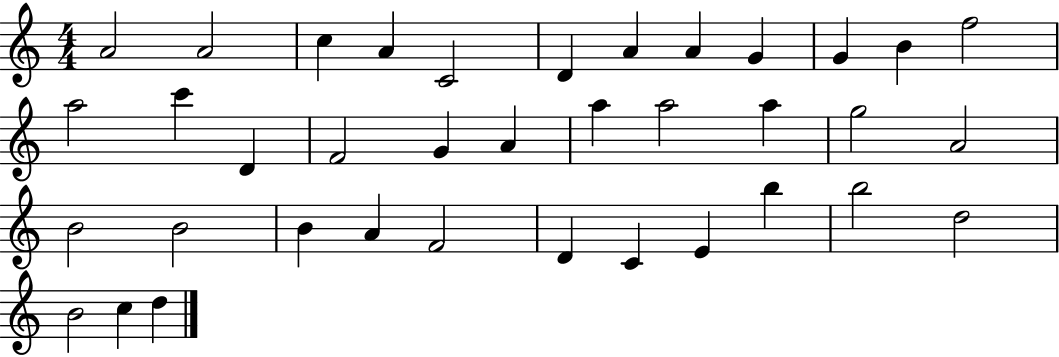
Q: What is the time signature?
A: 4/4